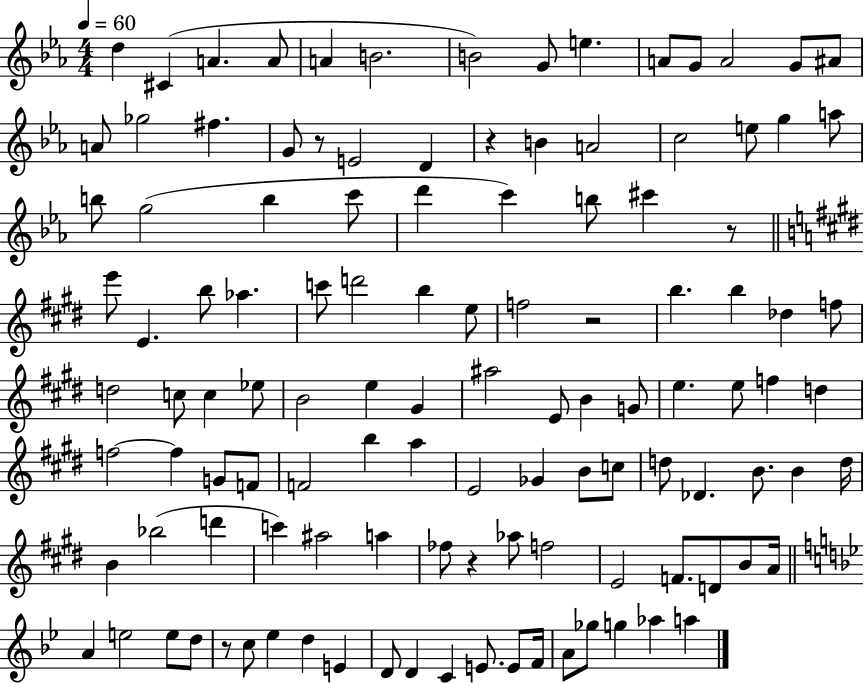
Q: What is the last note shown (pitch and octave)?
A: A5